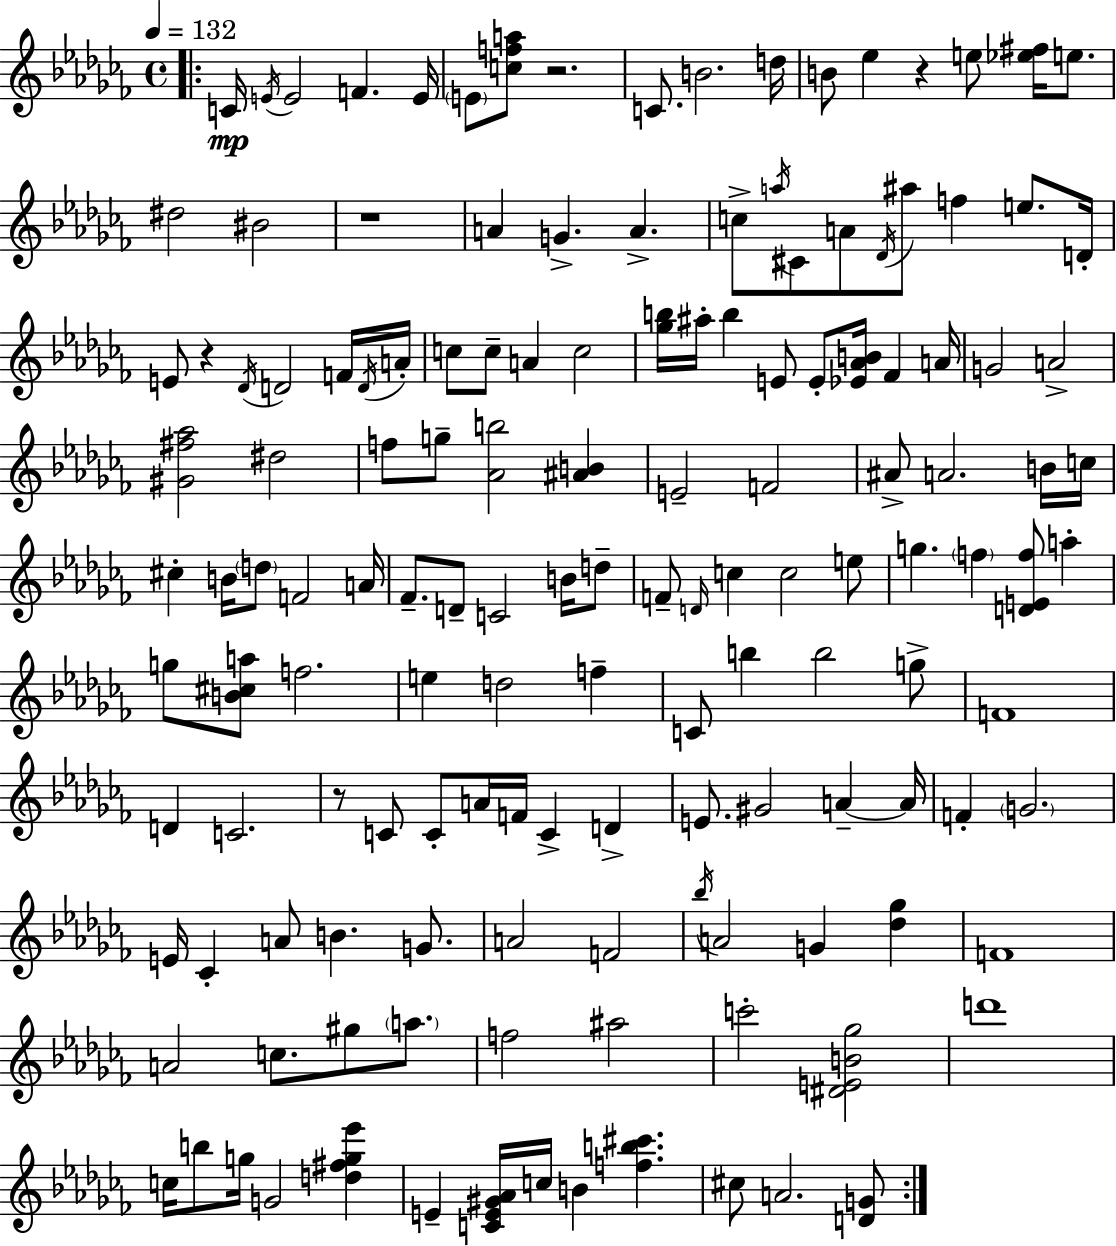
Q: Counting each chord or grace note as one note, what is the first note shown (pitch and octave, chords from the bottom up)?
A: C4